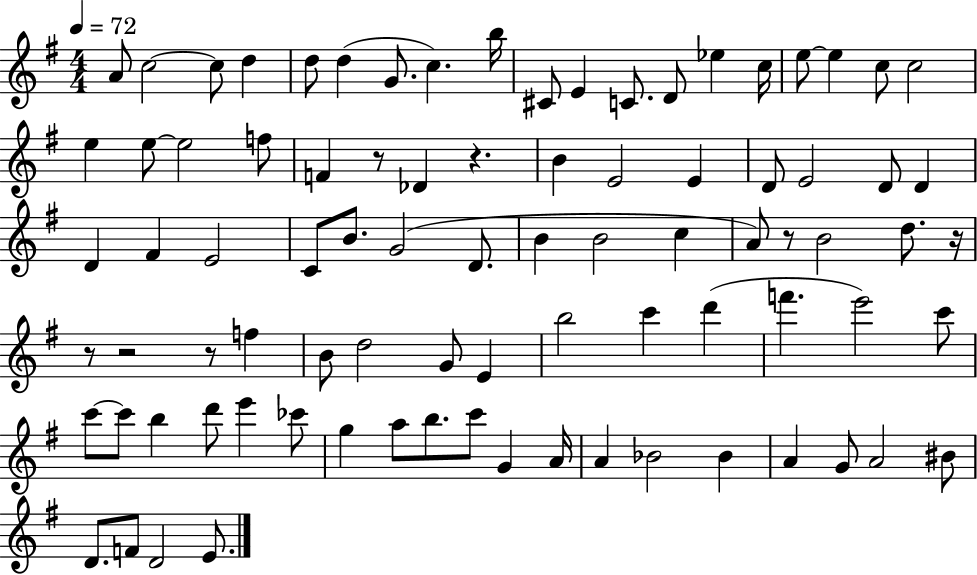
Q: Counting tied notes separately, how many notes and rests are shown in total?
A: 86